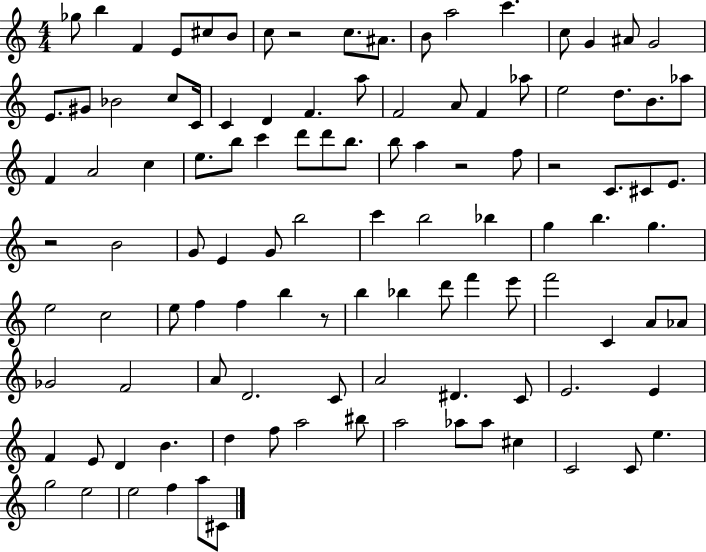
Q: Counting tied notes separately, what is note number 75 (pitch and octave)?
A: Gb4